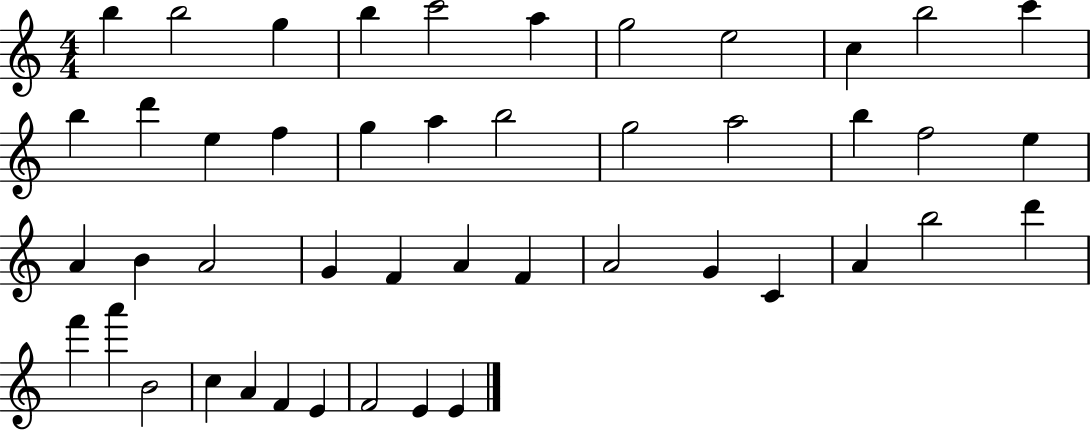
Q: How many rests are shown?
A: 0